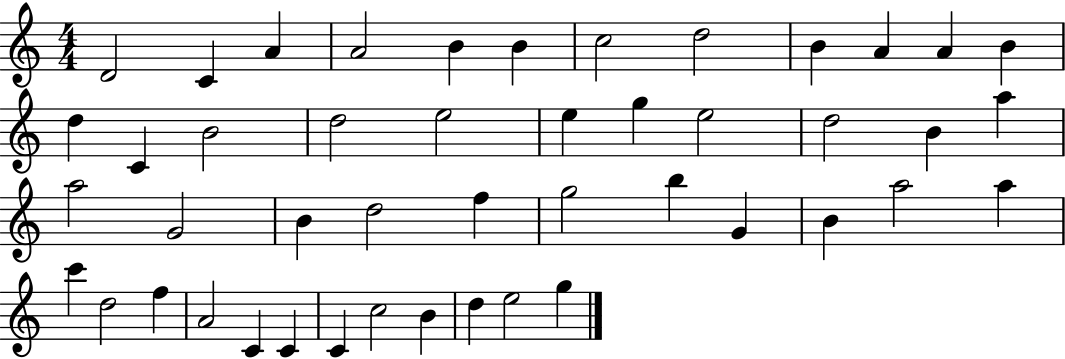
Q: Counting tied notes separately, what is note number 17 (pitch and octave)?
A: E5